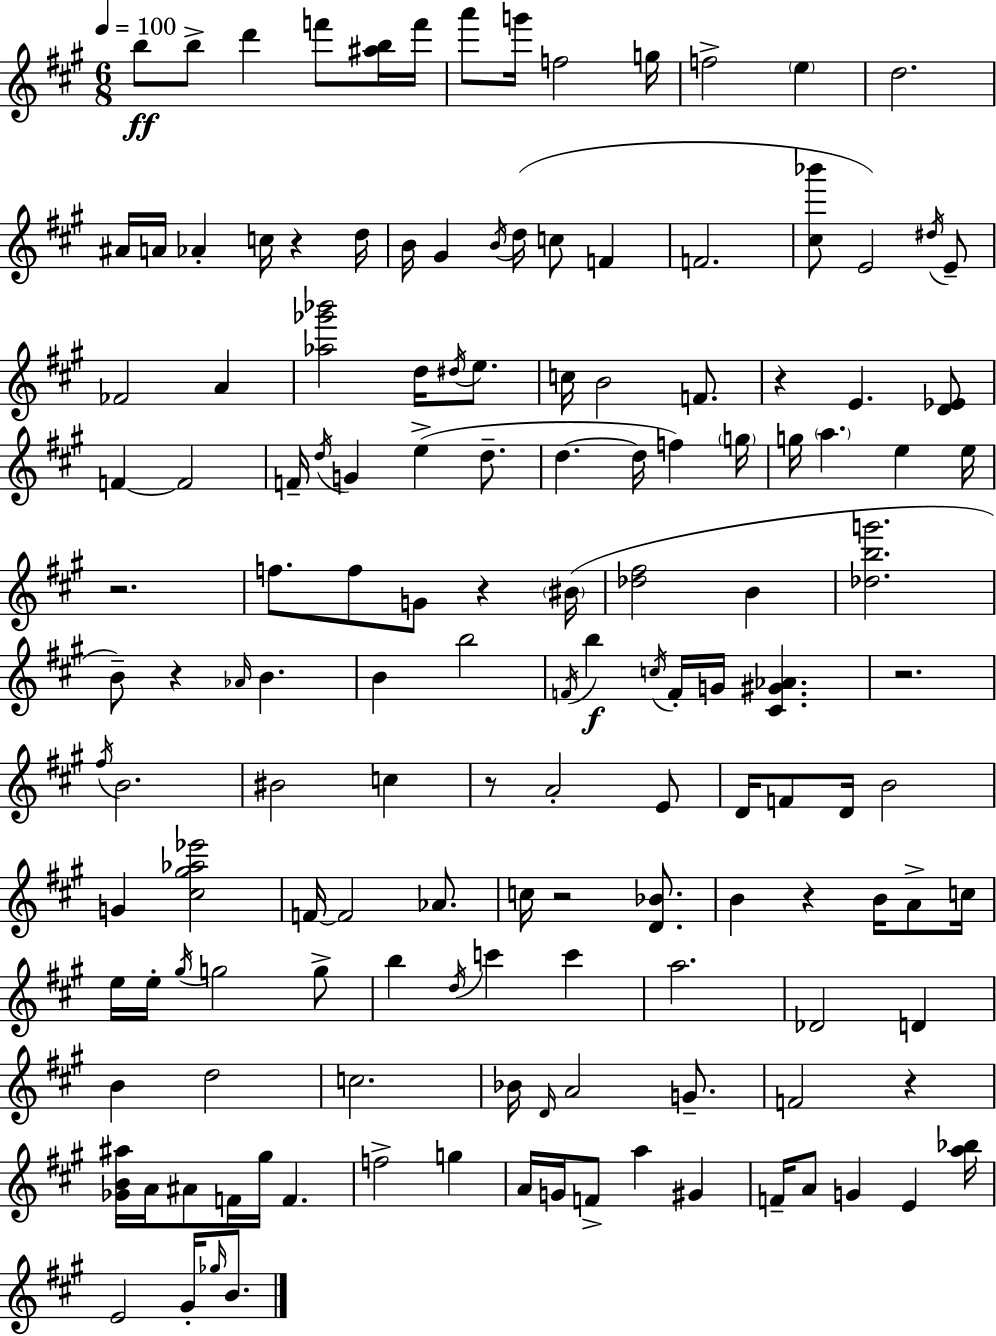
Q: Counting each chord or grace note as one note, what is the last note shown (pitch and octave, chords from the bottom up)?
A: B4